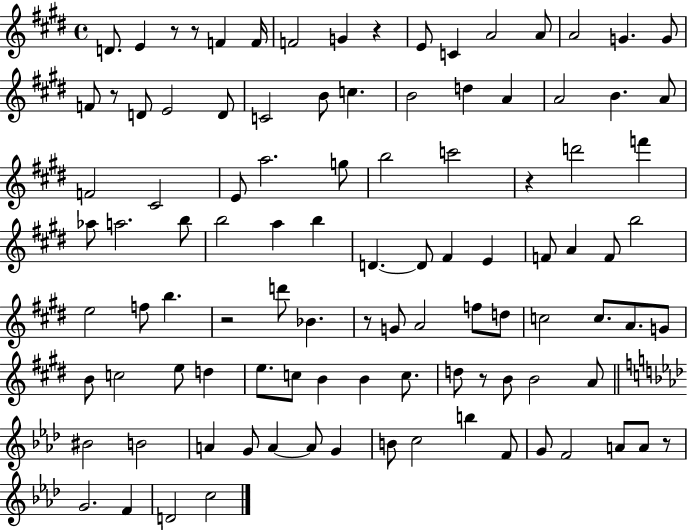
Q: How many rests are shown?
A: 9